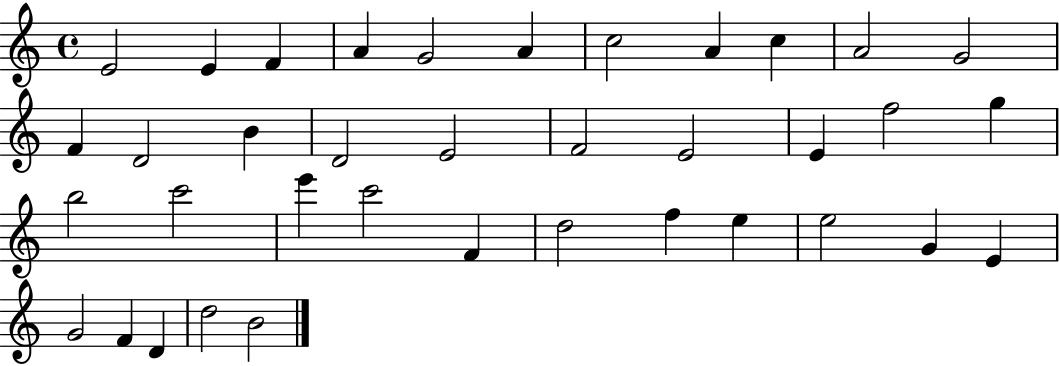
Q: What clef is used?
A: treble